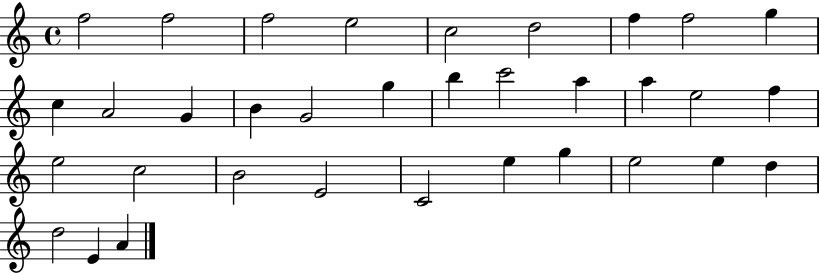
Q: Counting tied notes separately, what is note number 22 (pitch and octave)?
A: E5